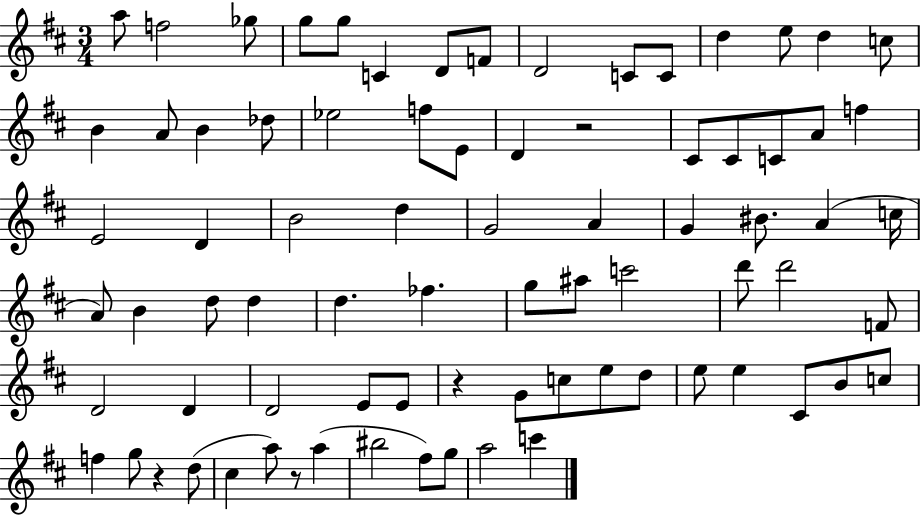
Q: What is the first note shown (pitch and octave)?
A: A5